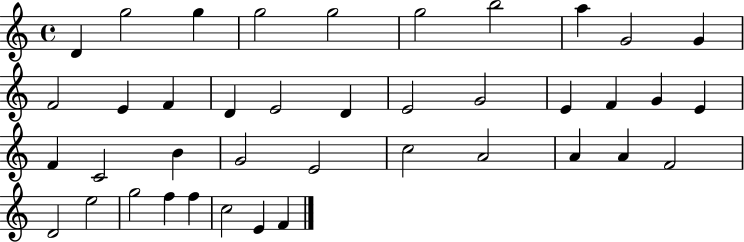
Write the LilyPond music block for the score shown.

{
  \clef treble
  \time 4/4
  \defaultTimeSignature
  \key c \major
  d'4 g''2 g''4 | g''2 g''2 | g''2 b''2 | a''4 g'2 g'4 | \break f'2 e'4 f'4 | d'4 e'2 d'4 | e'2 g'2 | e'4 f'4 g'4 e'4 | \break f'4 c'2 b'4 | g'2 e'2 | c''2 a'2 | a'4 a'4 f'2 | \break d'2 e''2 | g''2 f''4 f''4 | c''2 e'4 f'4 | \bar "|."
}